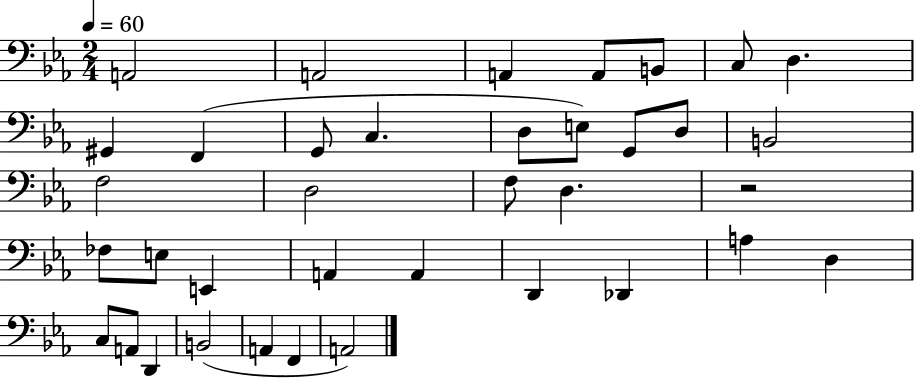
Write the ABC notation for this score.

X:1
T:
M:2/4
L:1/8
Q:1/4=60
K:Eb clef=bass
=A,,4 | =A,,4 | =A,,2 =A,, =B,, | C, D,3 |
^G,,2 (F,,2 | G,, C,3 | D, =E,) G,, D, | =B,,4 |
F,4 | D,4 | F, D,3 | z4 |
_F, =E, =E,,2 | =A,,2 =A,,2 | D,,2 _D,,2 | =A,2 D,2 |
C, =A,, D,,2 | (=B,,4 | =A,,2 F,,2 | =A,,4) |]